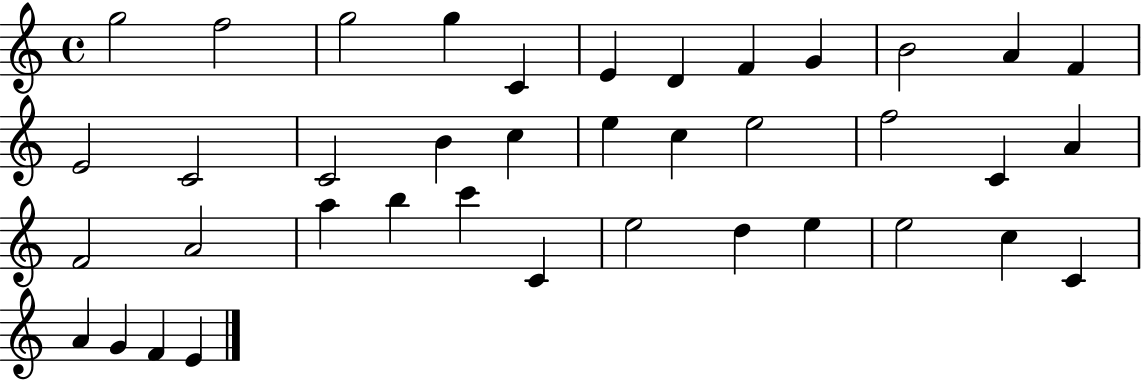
{
  \clef treble
  \time 4/4
  \defaultTimeSignature
  \key c \major
  g''2 f''2 | g''2 g''4 c'4 | e'4 d'4 f'4 g'4 | b'2 a'4 f'4 | \break e'2 c'2 | c'2 b'4 c''4 | e''4 c''4 e''2 | f''2 c'4 a'4 | \break f'2 a'2 | a''4 b''4 c'''4 c'4 | e''2 d''4 e''4 | e''2 c''4 c'4 | \break a'4 g'4 f'4 e'4 | \bar "|."
}